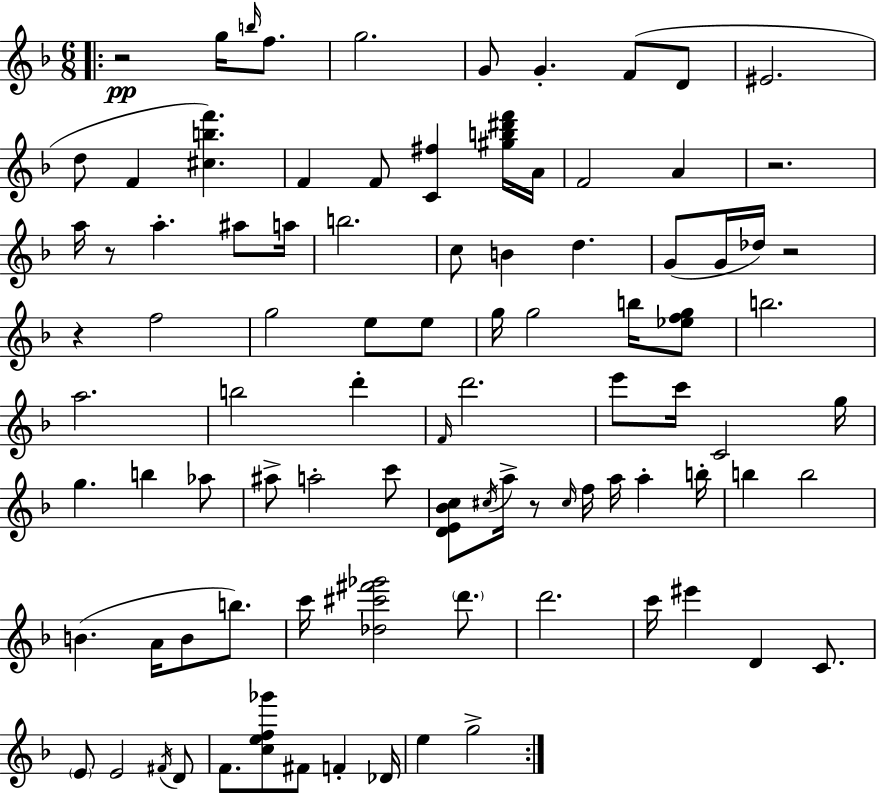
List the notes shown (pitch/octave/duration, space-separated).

R/h G5/s {B5/s} F5/e. G5/h. G4/e G4/q. F4/e D4/e E#4/h. D5/e F4/q [C#5,B5,F6]/q. F4/q F4/e [C4,F#5]/q [G#5,B5,D#6,F6]/s A4/s F4/h A4/q R/h. A5/s R/e A5/q. A#5/e A5/s B5/h. C5/e B4/q D5/q. G4/e G4/s Db5/s R/h R/q F5/h G5/h E5/e E5/e G5/s G5/h B5/s [Eb5,F5,G5]/e B5/h. A5/h. B5/h D6/q {F4/s} D6/h. E6/e C6/s C4/h G5/s G5/q. B5/q Ab5/e A#5/e A5/h C6/e [D4,E4,Bb4,C5]/e {C#5/s} A5/s R/e {C#5/s} F5/s A5/s A5/q B5/s B5/q B5/h B4/q. A4/s B4/e B5/e. C6/s [Db5,C#6,F#6,Gb6]/h D6/e. D6/h. C6/s E#6/q D4/q C4/e. E4/e E4/h {F#4/s} D4/e F4/e. [C5,E5,F5,Gb6]/e F#4/e F4/q Db4/s E5/q G5/h